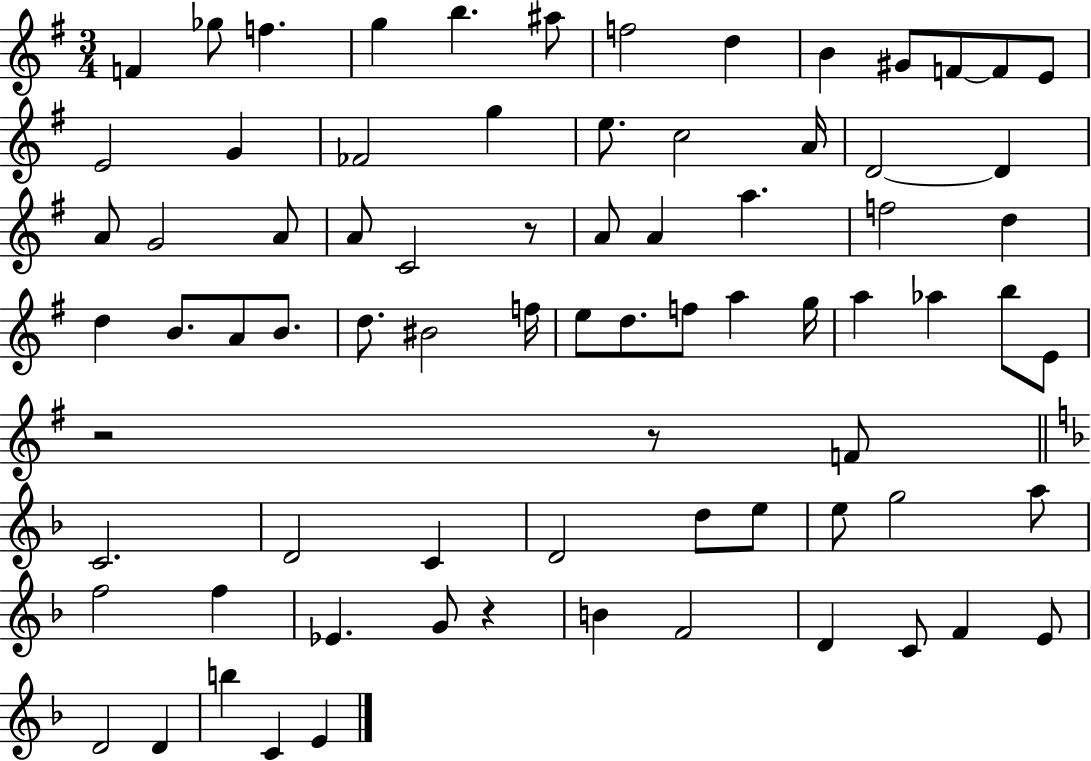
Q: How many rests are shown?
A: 4